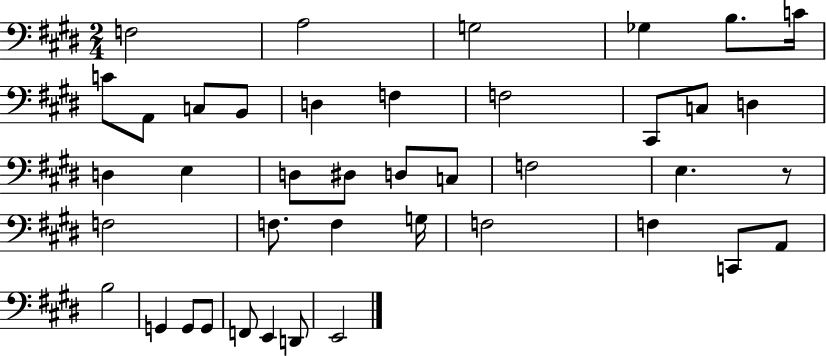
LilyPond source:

{
  \clef bass
  \numericTimeSignature
  \time 2/4
  \key e \major
  f2 | a2 | g2 | ges4 b8. c'16 | \break c'8 a,8 c8 b,8 | d4 f4 | f2 | cis,8 c8 d4 | \break d4 e4 | d8 dis8 d8 c8 | f2 | e4. r8 | \break f2 | f8. f4 g16 | f2 | f4 c,8 a,8 | \break b2 | g,4 g,8 g,8 | f,8 e,4 d,8 | e,2 | \break \bar "|."
}